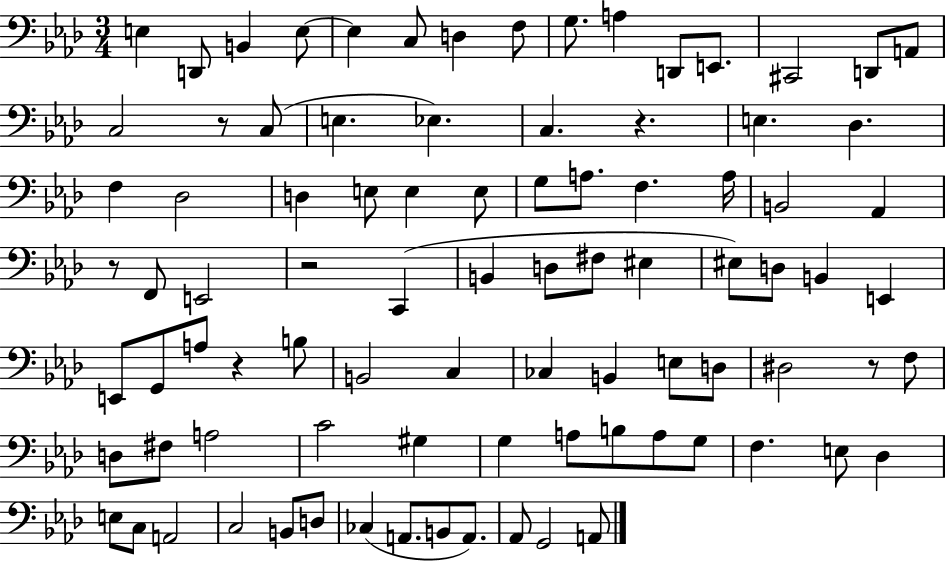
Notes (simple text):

E3/q D2/e B2/q E3/e E3/q C3/e D3/q F3/e G3/e. A3/q D2/e E2/e. C#2/h D2/e A2/e C3/h R/e C3/e E3/q. Eb3/q. C3/q. R/q. E3/q. Db3/q. F3/q Db3/h D3/q E3/e E3/q E3/e G3/e A3/e. F3/q. A3/s B2/h Ab2/q R/e F2/e E2/h R/h C2/q B2/q D3/e F#3/e E#3/q E#3/e D3/e B2/q E2/q E2/e G2/e A3/e R/q B3/e B2/h C3/q Cb3/q B2/q E3/e D3/e D#3/h R/e F3/e D3/e F#3/e A3/h C4/h G#3/q G3/q A3/e B3/e A3/e G3/e F3/q. E3/e Db3/q E3/e C3/e A2/h C3/h B2/e D3/e Cb3/q A2/e. B2/e A2/e. Ab2/e G2/h A2/e